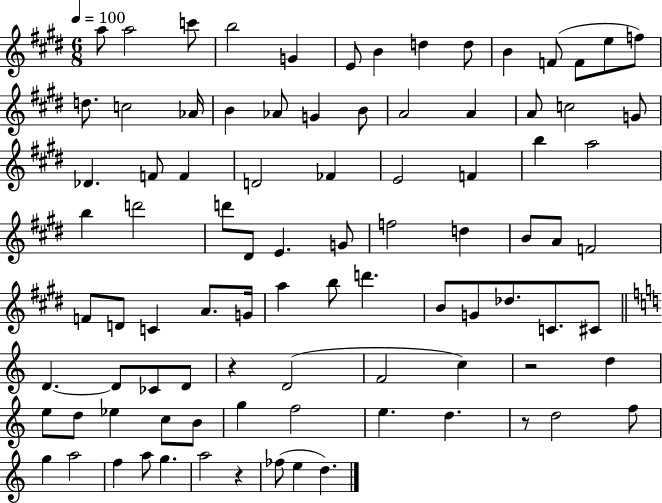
A5/e A5/h C6/e B5/h G4/q E4/e B4/q D5/q D5/e B4/q F4/e F4/e E5/e F5/e D5/e. C5/h Ab4/s B4/q Ab4/e G4/q B4/e A4/h A4/q A4/e C5/h G4/e Db4/q. F4/e F4/q D4/h Fb4/q E4/h F4/q B5/q A5/h B5/q D6/h D6/e D#4/e E4/q. G4/e F5/h D5/q B4/e A4/e F4/h F4/e D4/e C4/q A4/e. G4/s A5/q B5/e D6/q. B4/e G4/e Db5/e. C4/e. C#4/e D4/q. D4/e Cb4/e D4/e R/q D4/h F4/h C5/q R/h D5/q E5/e D5/e Eb5/q C5/e B4/e G5/q F5/h E5/q. D5/q. R/e D5/h F5/e G5/q A5/h F5/q A5/e G5/q. A5/h R/q Fb5/e E5/q D5/q.